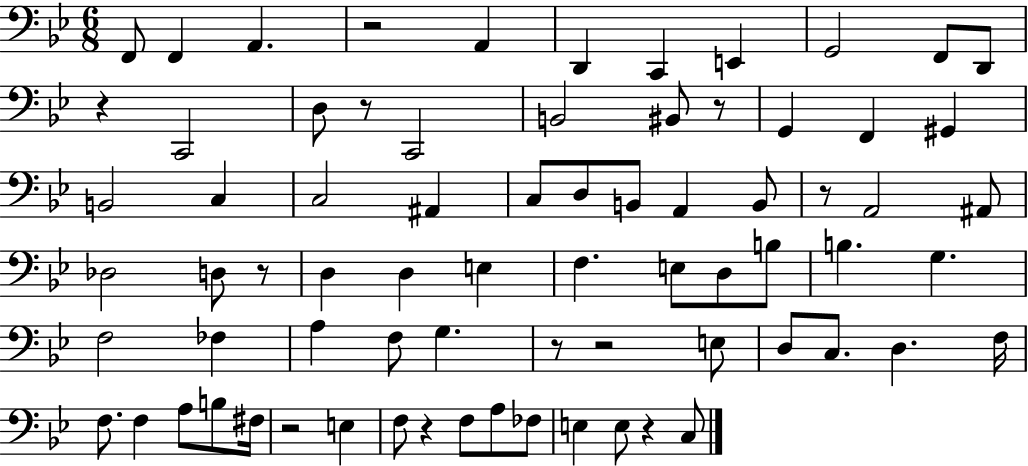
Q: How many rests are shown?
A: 11